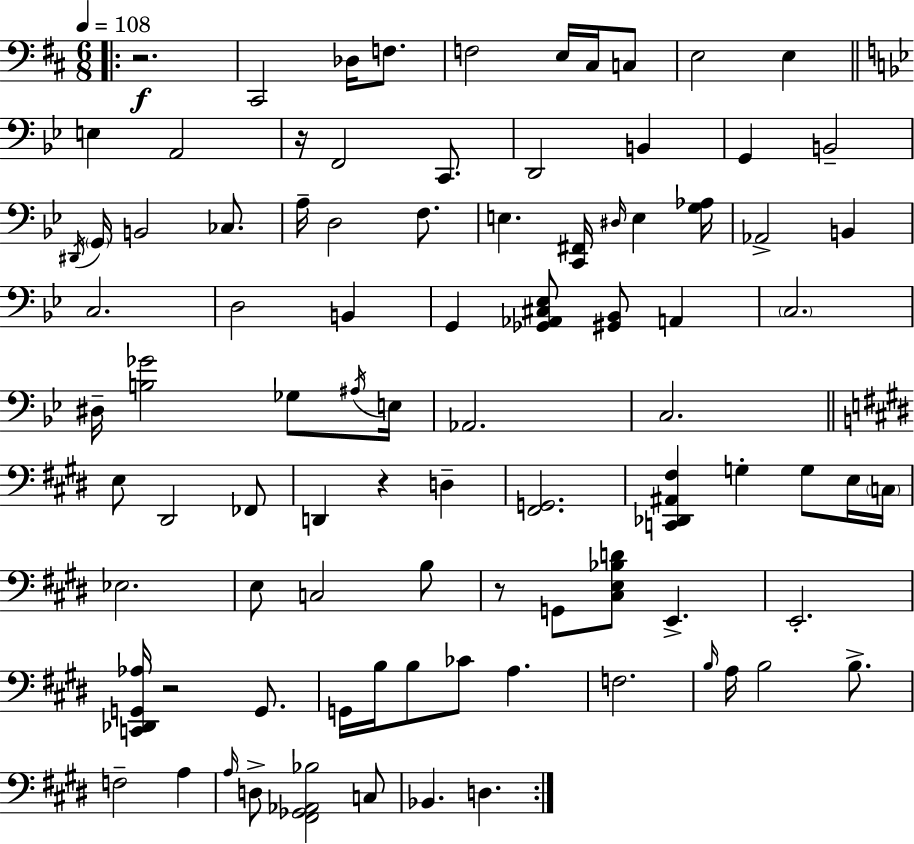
R/h. C#2/h Db3/s F3/e. F3/h E3/s C#3/s C3/e E3/h E3/q E3/q A2/h R/s F2/h C2/e. D2/h B2/q G2/q B2/h {D#2/s} G2/s B2/h Cb3/e. A3/s D3/h F3/e. E3/q. [C2,F#2]/s {D#3/s} E3/q [G3,Ab3]/s Ab2/h B2/q C3/h. D3/h B2/q G2/q [Gb2,Ab2,C#3,Eb3]/e [G#2,Bb2]/e A2/q C3/h. D#3/s [B3,Gb4]/h Gb3/e {A#3/s} E3/s Ab2/h. C3/h. E3/e D#2/h Fb2/e D2/q R/q D3/q [F#2,G2]/h. [C2,Db2,A#2,F#3]/q G3/q G3/e E3/s C3/s Eb3/h. E3/e C3/h B3/e R/e G2/e [C#3,E3,Bb3,D4]/e E2/q. E2/h. [C2,Db2,G2,Ab3]/s R/h G2/e. G2/s B3/s B3/e Cb4/e A3/q. F3/h. {B3/s} A3/s B3/h B3/e. F3/h A3/q {A3/s} D3/e [F#2,Gb2,Ab2,Bb3]/h C3/e Bb2/q. D3/q.